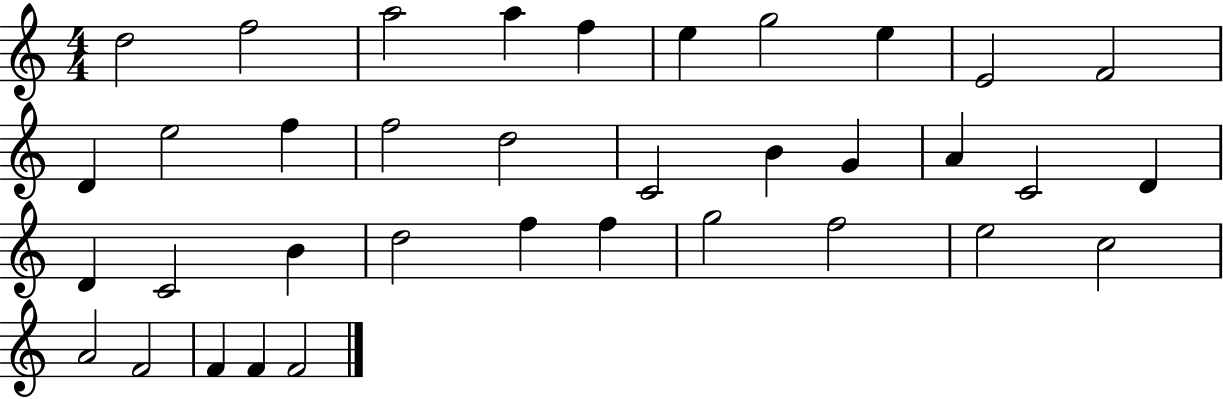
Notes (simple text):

D5/h F5/h A5/h A5/q F5/q E5/q G5/h E5/q E4/h F4/h D4/q E5/h F5/q F5/h D5/h C4/h B4/q G4/q A4/q C4/h D4/q D4/q C4/h B4/q D5/h F5/q F5/q G5/h F5/h E5/h C5/h A4/h F4/h F4/q F4/q F4/h